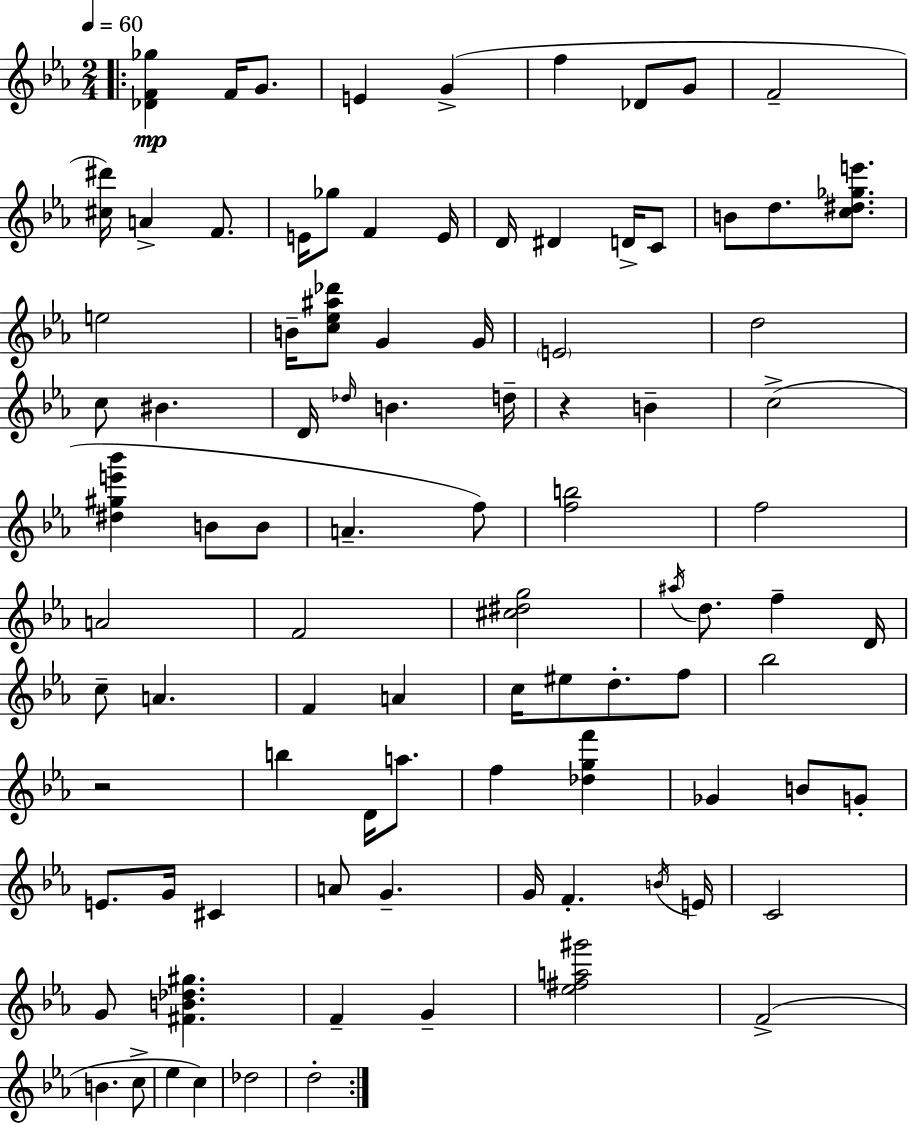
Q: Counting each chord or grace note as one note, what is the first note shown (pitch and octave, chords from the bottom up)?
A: [Db4,F4,Gb5]